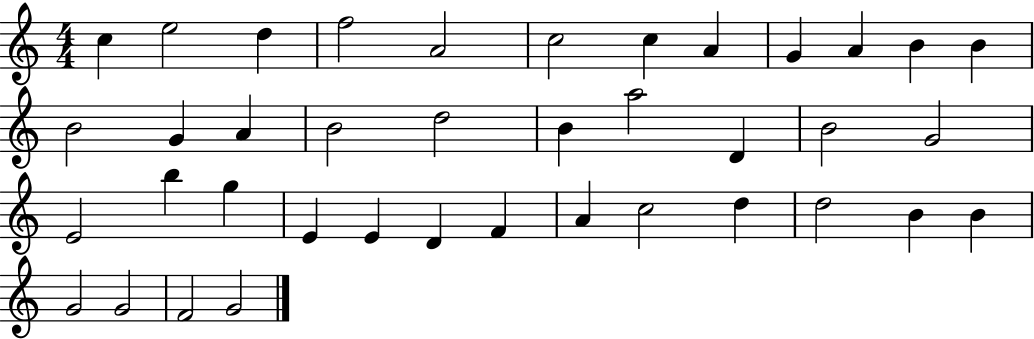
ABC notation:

X:1
T:
M:4/4
L:1/8
K:C
c2 e4 d2 | f4 A4 | c4 c2 A2 | G2 A2 B2 B2 |
B4 G2 A2 | B4 d4 | B2 a4 D2 | B4 G4 |
E4 b2 g2 | E2 E2 D2 F2 | A2 c4 d2 | d4 B2 B2 |
G4 G4 | F4 G4 |]